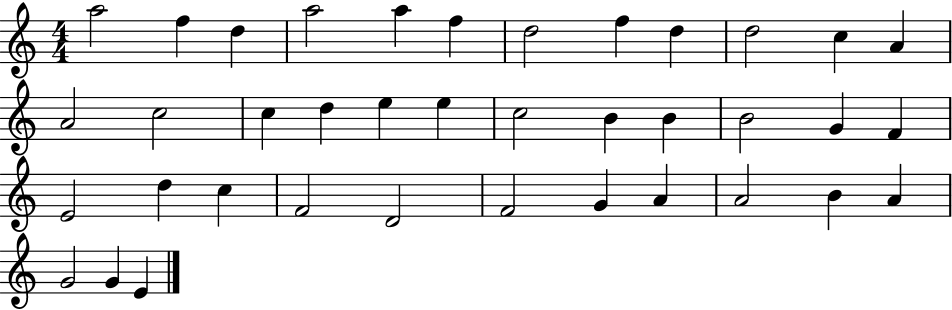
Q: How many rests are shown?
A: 0